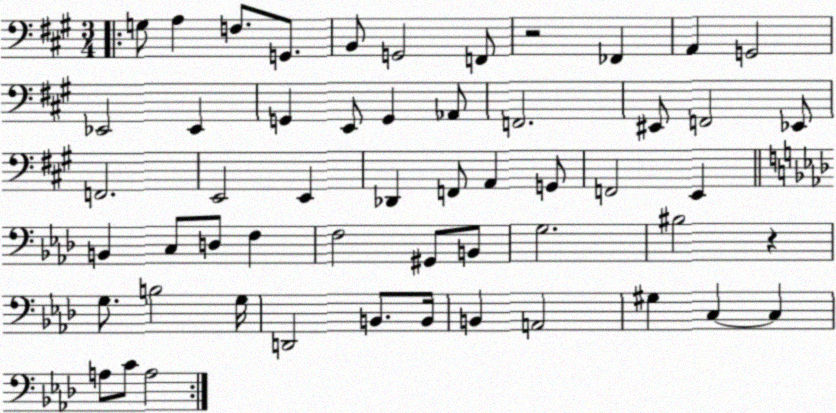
X:1
T:
M:3/4
L:1/8
K:A clef=bass
|: =G, A,2 =F,3/2 =G,,3/2 | B,, =G,,4 =F,, | z4 _F,,2 | A,,2 =G,,4 |
_E,,4 _E,,2 | =G,,2 E,, =G,,2 _A,, | =F,,6 | ^E,, =F,,4 _E,, |
=F,,6 | E,,4 E,,2 | _D,,2 =F,, A,,2 =G,, | =F,,4 E,,2 ||
K:Ab clef=bass
=B,,2 C, =D, F,2 | F,4 ^G,, =B,, | G,6 | ^B,4 z2 |
G,3/2 =B,4 G,/2 | =D,,4 =B,,3/2 =B,,/2 | =B,,2 =A,,4 | ^G,2 C,2- C,2 |
=A, C =A,4 :|